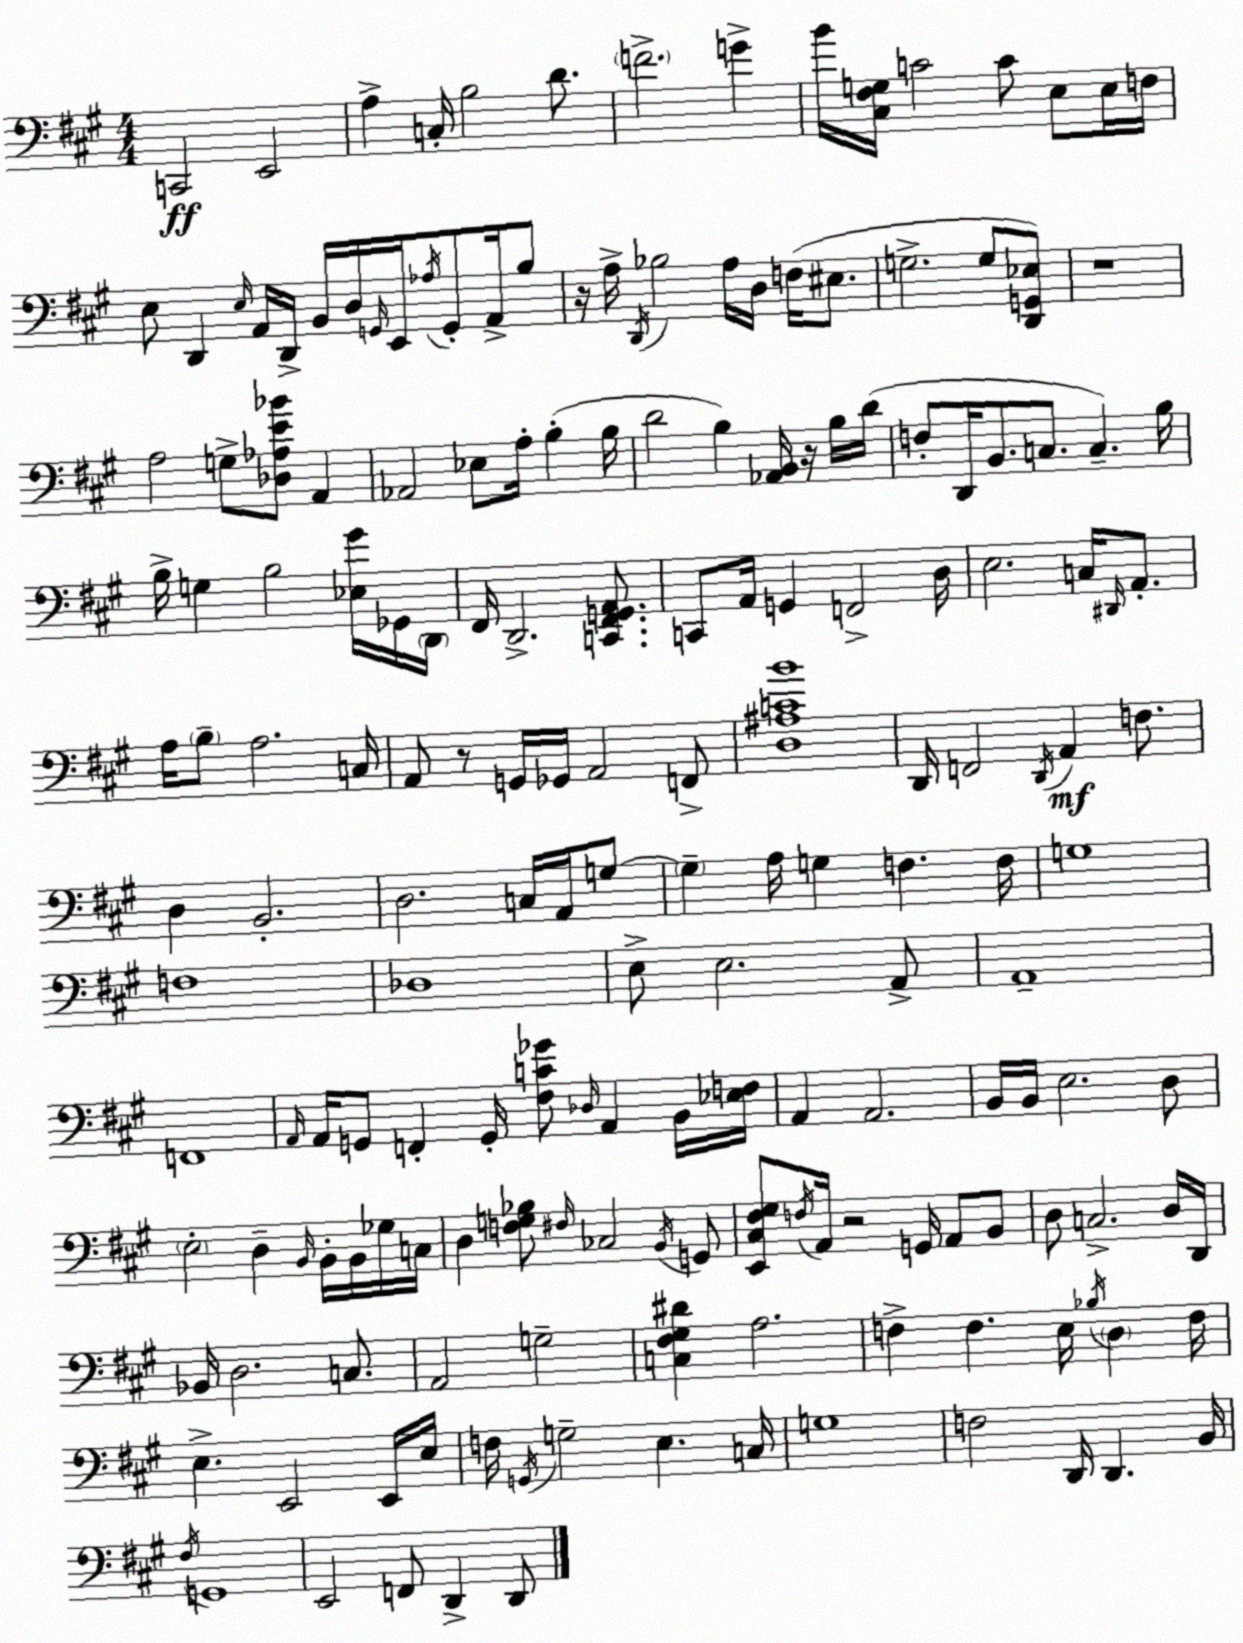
X:1
T:
M:4/4
L:1/8
K:A clef=bass
!ff!=C,,4 E,,4 | !accent!A,2 .=C,/2 B,4 D3/2 | !accent!=F6 !accent!=G2 | B/2 [C,F,=G,]/2 =C4 =C E, E,/2 =F,/2 |
E, D,,2 {E,/2} A,,/2 !accent!D,,/2 B,,/2 D,/2 {=G,,/2} E,,/2 {/_A,/2} .=G,, !accent!=A,,/2 B, | z/2 !accent!A,/2 {/D,,/2} _B,4 A,/2 D,/2 (=F,/2 ^E,3/2 | !accent!=G,6 =G, [D,,=G,,_E,]) | z8 |
A,4 !accent!=G, [_D,_A,E_B] =A,,2 | _A,,4 _E, .=A,/2 (.B,2 B,/2 | D4 B,2) [_A,,B,,]/2 z/2 B,/2 (D/2 | .=F, D,,/2 B,,3/2 =C,3/2 !tenuto!=C,3) B,/2 |
!accent!B,/2 =G,2 B,4 [_E,^G]/2 _G,,/2 D,,/2 | F,,/2 !accent!D,,6 [=C,,F,,=G,,A,,]3/2 | =C,, A,,/2 =G,,2 !accent!=F,,4 D,/2 | E,6 =C,/2 {^D,,/2} .A,,3/2 |
A,/2 !tenuto!B, A,6 =C,/2 | A,, z =G,,/2 _G,,/2 A,,4 !accent!=F,, | [D,^A,=CB]8 | D,,/2 =F,,4 {/D,,/2} !mf!A,,2 =F,3/2 |
D,2 .B,,6 | D,6 =C,/2 A,,/2 =G,- | !tenuto!=G,2 A,/2 =G,2 =F,3 =F,/2 | =G,8 |
=F,8 | _D,8 | !accent!E, E,6 !accent!A,, | !tenuto!A,,8 |
=F,,8 | {A,,/2} A,,/2 =G,, .=F,,2 .=G,,/2 [^F,=C_G] {_D,/2} A,,2 B,,/2 [_E,=F,]/2 | A,,2 A,,6 | B,,/2 B,,/2 E,6 D, |
.E,4 !tenuto!D,2 {B,,/2} .B,,/2 B,,/2 _G,/2 =C,/2 | D,2 [=F,=G,_B,] {^F,/2} _C,4 {/=B,,/2} =G,, | [E,,C,F,G,] {/=F,/2} A,,/2 z4 =G,,/2 A,, B,, | D, !accent!=C,6 D,/2 D,,/2 |
_B,,/2 D,6 =C,3/2 | A,,4 !tenuto!=G,4 | [=C,F,G,^D]2 A,6 | !accent!=F,2 =F,3 E,/2 {/_B,/2} D,2 =F,/2 |
!accent!E,3 E,,4 E,,/2 E,/2 | =F,/2 {/=G,,/2} !tenuto!=G,4 E,3 =C,/2 | =G,8 | =F,4 D,,/2 D,,3 B,,/2 |
{/F,/2} =G,,8 | E,,4 =F,, !accent!D,,2 D,, |]